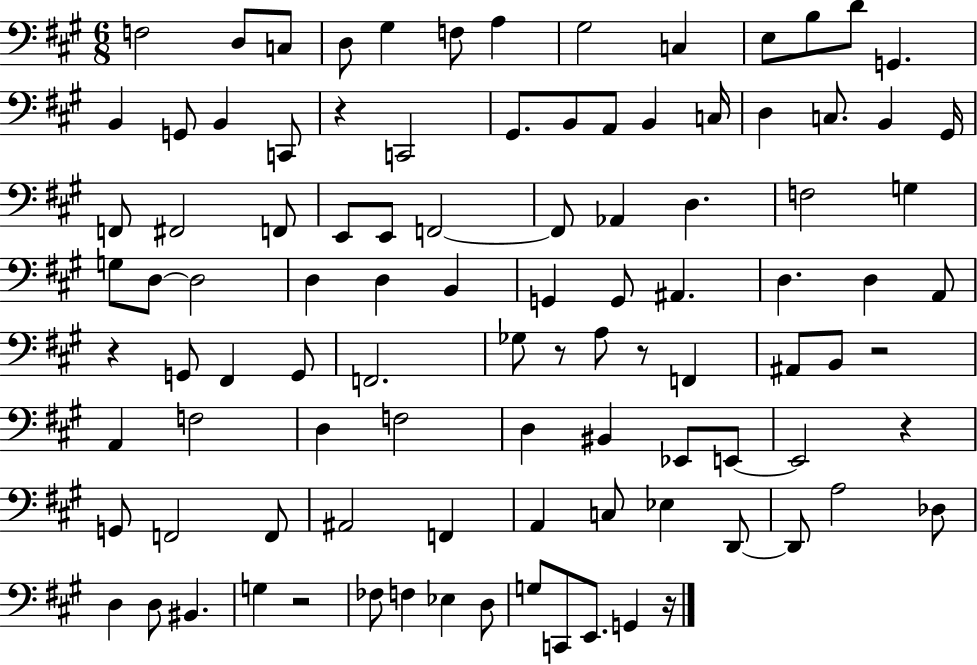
{
  \clef bass
  \numericTimeSignature
  \time 6/8
  \key a \major
  f2 d8 c8 | d8 gis4 f8 a4 | gis2 c4 | e8 b8 d'8 g,4. | \break b,4 g,8 b,4 c,8 | r4 c,2 | gis,8. b,8 a,8 b,4 c16 | d4 c8. b,4 gis,16 | \break f,8 fis,2 f,8 | e,8 e,8 f,2~ | f,8 aes,4 d4. | f2 g4 | \break g8 d8~ d2 | d4 d4 b,4 | g,4 g,8 ais,4. | d4. d4 a,8 | \break r4 g,8 fis,4 g,8 | f,2. | ges8 r8 a8 r8 f,4 | ais,8 b,8 r2 | \break a,4 f2 | d4 f2 | d4 bis,4 ees,8 e,8~ | e,2 r4 | \break g,8 f,2 f,8 | ais,2 f,4 | a,4 c8 ees4 d,8~ | d,8 a2 des8 | \break d4 d8 bis,4. | g4 r2 | fes8 f4 ees4 d8 | g8 c,8 e,8. g,4 r16 | \break \bar "|."
}